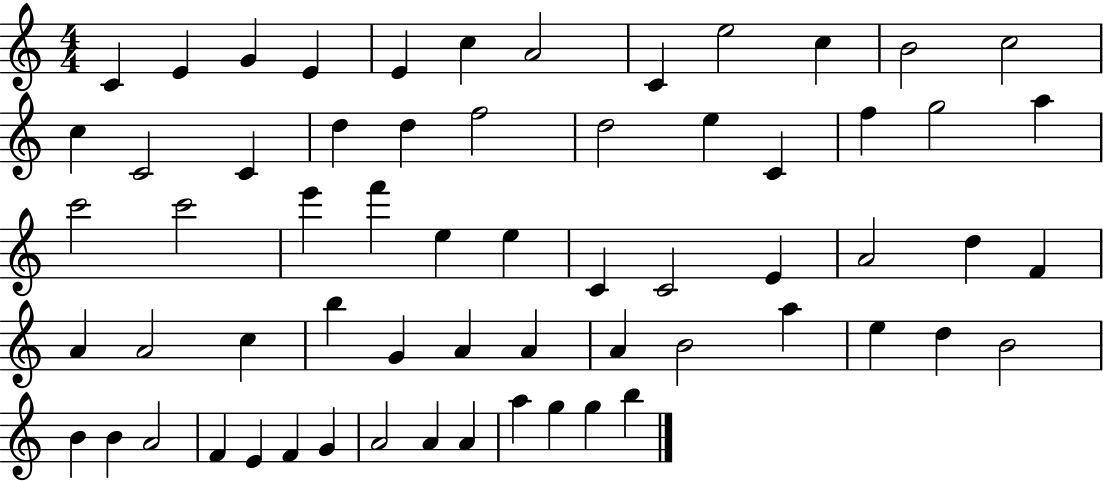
X:1
T:
M:4/4
L:1/8
K:C
C2 E2 G2 E2 | E2 c2 A4 | C2 e4 c2 | B4 c4 |
c2 C4 C2 | d2 d2 f4 | d4 e2 C2 | f2 g4 a2 |
c'4 c'4 | e'2 f'2 e2 e2 | C2 C4 E2 | A4 d2 F2 |
A2 A4 c2 | b2 G2 A2 A2 | A2 B4 a2 | e2 d2 B4 |
B2 B2 A4 | F2 E2 F2 G2 | A4 A2 A2 | a2 g2 g2 b2 |]